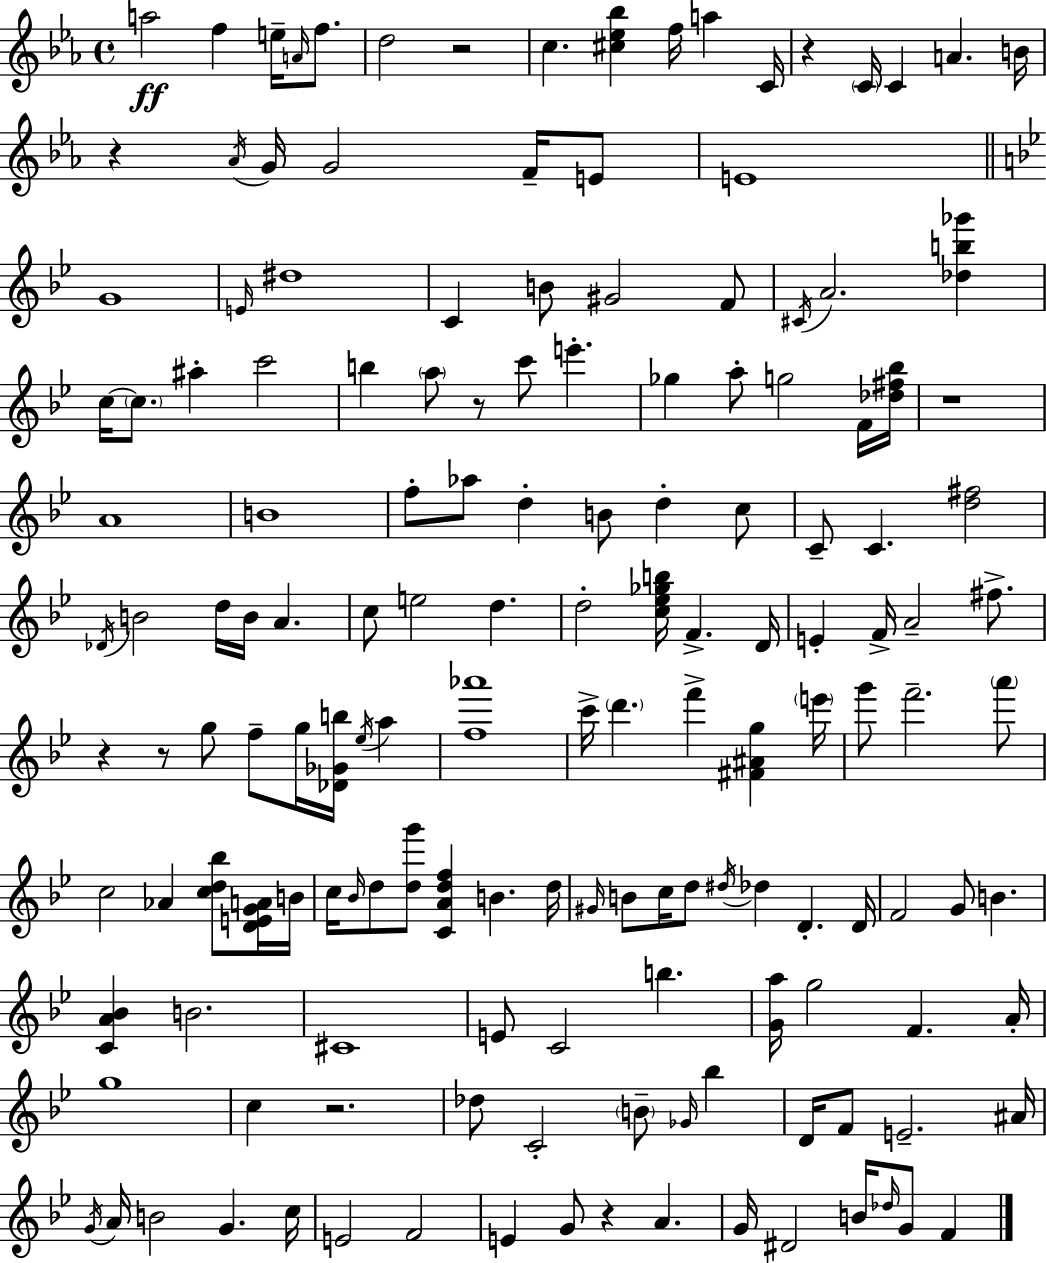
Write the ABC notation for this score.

X:1
T:
M:C
L:1/8
K:Eb
!ff!=a4 f2 !tenuto!=e/2 {=A/2} f3/2 | d4 z4 | c3 [^ceb]2 f/2 =a2 =C/2 | z2 C/2 C2 =A3 =B/2 |
z2 {/A/2} G/2 G4 !tenuto!F/2 =E | =E8 ||
K:Bb
G8 | {=E/2} ^d8 | C2 =B ^G4 F | {/^C/2} A6 [_d=b_g']2 |
c/2- c3/2 .^a2 c'4 | =b2 a z c' .=e'3 | _g2 .a =g4 F/2 [_d^fb]/2 | z8 |
A8 | =B8 | .f _a .d2 =B .d2 c | !tenuto!C C3 [d^f]4 |
{/_D/2} =B4 =d/2 =B/2 A3 | c =e4 d3 | .d4 [ce_g=b]/2 !accent!F3 D/2 | .=E2 !accent!F/2 !tenuto!A4 !accent!^f3/2 |
z2 z g !tenuto!f g/2 [_D_G=b]/2 {/e/2} a2 | [f_a']8 | !accent!c'/2 d'3 !accent!f'2 [^F^Ag]2 =e'/2 | g' !tenuto!f'6 a' |
c4 _A2 [cdb] [D=EG=A]/2 =B/2 | c/2 {B/2} d [dg'] [CAdf]2 =B3 d/2 | {^G/2} =B c/2 d {/^d/2} _d2 .=D3 =D/2 | F4 G =B3 |
[CAB]2 =B6 | ^C8 | =E C4 =b3 | [Ga]/2 g4 F3 .A/2 |
g8 | c2 z6 | _d .C4 !tenuto!=B {_G/2} _b2 | D/2 F !tenuto!=E6 ^A/2 |
{/G/2} A/2 =B4 G3 c/2 | =E4 F4 | =E2 G z2 A3 | G/2 ^D4 =B/2 {_d/2} G F2 |]